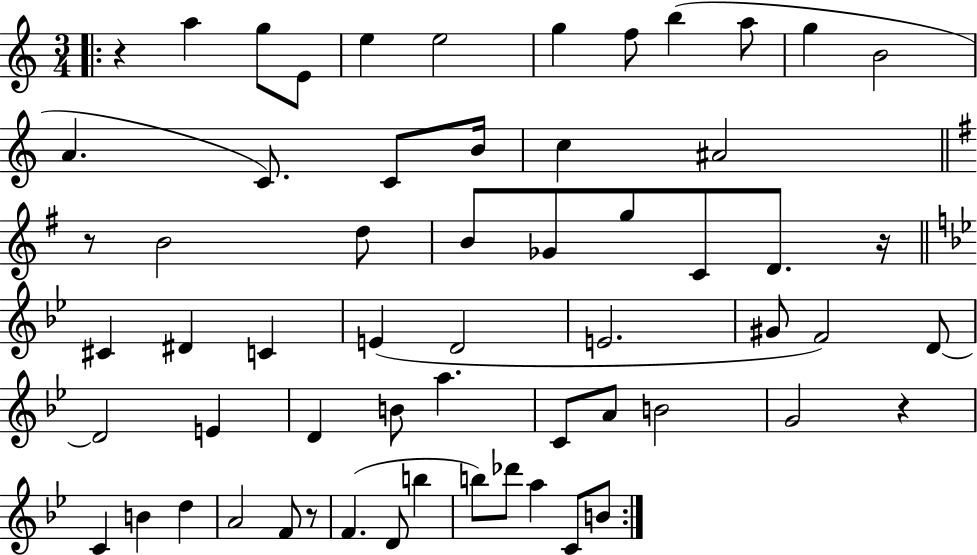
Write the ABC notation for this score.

X:1
T:
M:3/4
L:1/8
K:C
|: z2 a2 g E | e2 e4 | g2 f (b2 a | g2 B4 |
A3 C3/2) C B/2 | c2 ^A4 ||
K:G
z B4 d | B _G =g C D3/2 z/2 ||
K:Gm
^C2 ^D2 =C2 | (=E2 D4 | =E6 | ^G F4) D- |
D4 =E2 | D2 =B a3 | C A =B4 | G4 z2 |
C2 =B2 d2 | A4 F z | (F3 D =b2 | =b) _d' a2 C =B :|